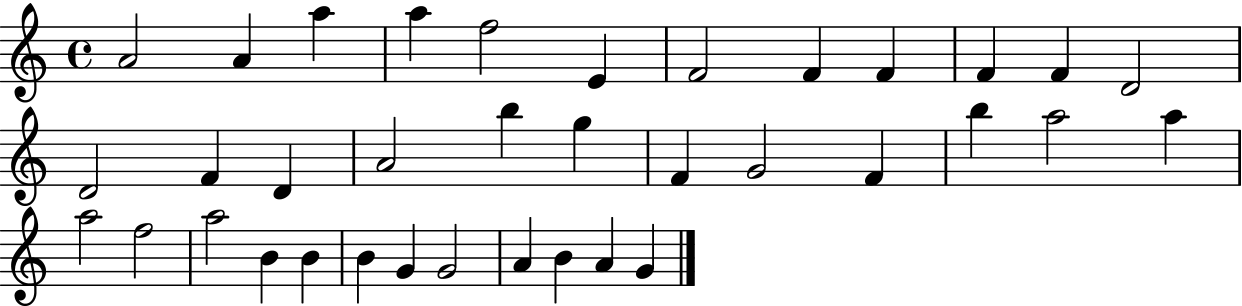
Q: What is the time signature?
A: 4/4